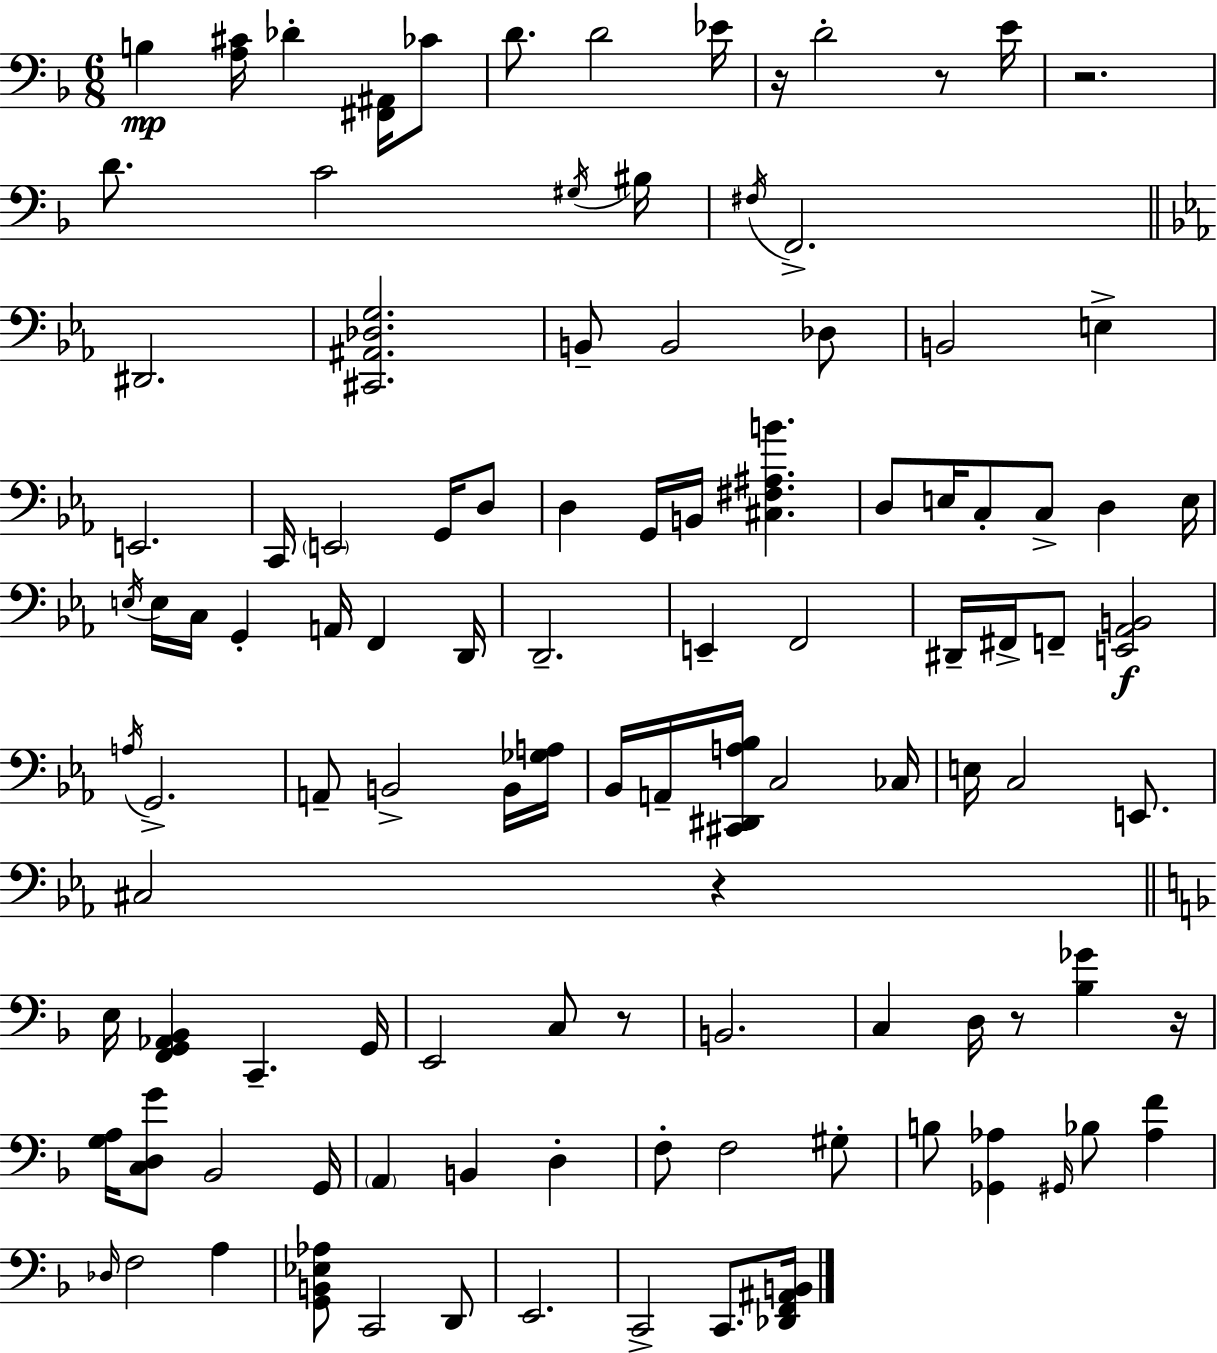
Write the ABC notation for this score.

X:1
T:
M:6/8
L:1/8
K:Dm clef=bass
!mp!=B,2 [A,^C]/2 ._D2 [^F,,^A,,]/2 _C | D3/2 D4 _E/2 | z/2 .D4 z E/2 | z6 |
D3/2 C4 {/^G,/2} ^B,/2 | {/^F,/2} !accent!=F,,6 ||
K:Eb clef=bass
^D,,6 | [^C,,^A,,_D,G,]6 | !tenuto!=B,, =B,,4 _D, | =B,,4 !accent!=E,2 |
=E,,6 | C,,/2 =E,,4 G,,/2 D, | D,2 G,,/2 =B,,/2 [^C,^F,^A,=B]3 | D, =E,/2 .C, !accent!C, D,2 =E,/2 |
{/=E,/2} =E,/2 C,/2 .G,,2 =A,,/2 F,,2 D,,/2 | !tenuto!D,,6 | !tenuto!=E,,2 F,,4 | !tenuto!^D,,/2 !accent!^F,,/2 !tenuto!=F,, !f![=E,,A,,=B,,]4 |
{/=A,/2} !accent!G,,6 | !tenuto!=A,, !accent!=B,,4 =B,,/2 [_G,=A,]/2 | B,,/2 !tenuto!=A,,/2 [^C,,^D,,=A,B,]/2 =C,4 _C,/2 | =E,/2 C,4 =E,,3/2 |
^C,4 z2 ||
K:Dm clef=bass
E,/2 [F,,G,,_A,,B,,]2 !tenuto!C,,3 G,,/2 | E,,4 C, z | =B,,6 | C,2 D,/2 z [B,_G]2 z/2 |
[G,A,]/2 [C,D,G] B,,4 G,,/2 | A,,2 =B,,2 .D,2 | .F, F,4 .^G, | =B, [_G,,_A,]2 {^G,,/2} _B, [_A,F]2 |
{_D,/2} F,4 A,2 | [G,,=B,,_E,_A,] C,,4 D,, | E,,6 | !accent!C,,4 C,,3/2 [_D,,F,,^A,,=B,,]/2 |]